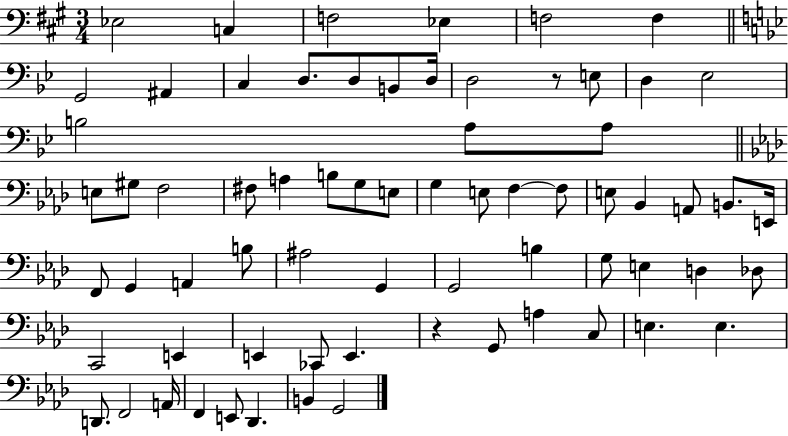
Eb3/h C3/q F3/h Eb3/q F3/h F3/q G2/h A#2/q C3/q D3/e. D3/e B2/e D3/s D3/h R/e E3/e D3/q Eb3/h B3/h A3/e A3/e E3/e G#3/e F3/h F#3/e A3/q B3/e G3/e E3/e G3/q E3/e F3/q F3/e E3/e Bb2/q A2/e B2/e. E2/s F2/e G2/q A2/q B3/e A#3/h G2/q G2/h B3/q G3/e E3/q D3/q Db3/e C2/h E2/q E2/q Cb2/e E2/q. R/q G2/e A3/q C3/e E3/q. E3/q. D2/e. F2/h A2/s F2/q E2/e Db2/q. B2/q G2/h